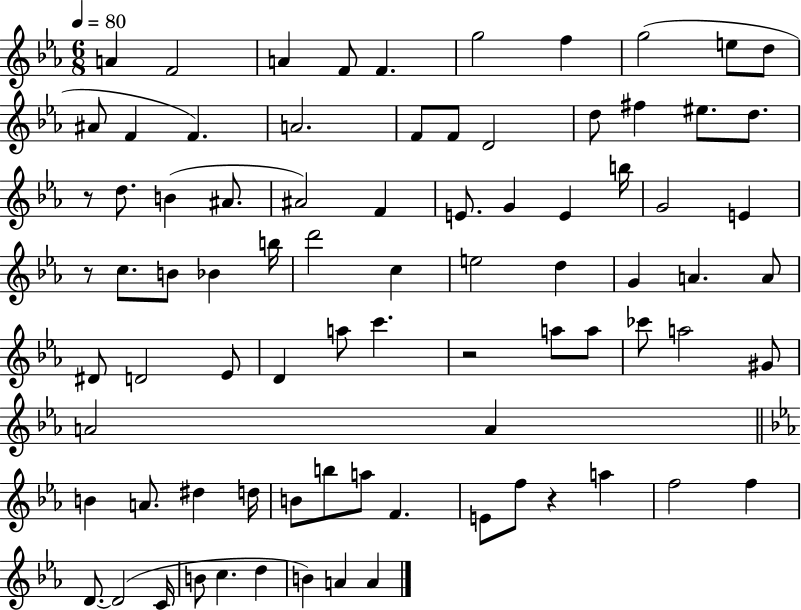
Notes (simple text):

A4/q F4/h A4/q F4/e F4/q. G5/h F5/q G5/h E5/e D5/e A#4/e F4/q F4/q. A4/h. F4/e F4/e D4/h D5/e F#5/q E#5/e. D5/e. R/e D5/e. B4/q A#4/e. A#4/h F4/q E4/e. G4/q E4/q B5/s G4/h E4/q R/e C5/e. B4/e Bb4/q B5/s D6/h C5/q E5/h D5/q G4/q A4/q. A4/e D#4/e D4/h Eb4/e D4/q A5/e C6/q. R/h A5/e A5/e Cb6/e A5/h G#4/e A4/h A4/q B4/q A4/e. D#5/q D5/s B4/e B5/e A5/e F4/q. E4/e F5/e R/q A5/q F5/h F5/q D4/e. D4/h C4/s B4/e C5/q. D5/q B4/q A4/q A4/q